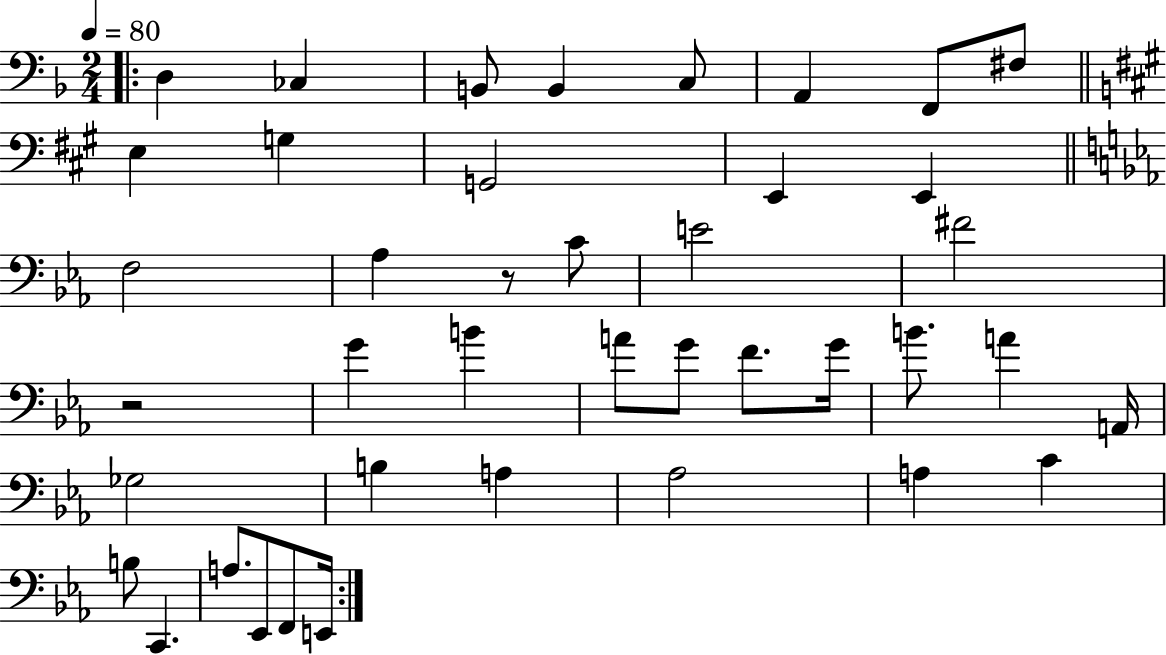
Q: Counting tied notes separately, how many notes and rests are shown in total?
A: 41